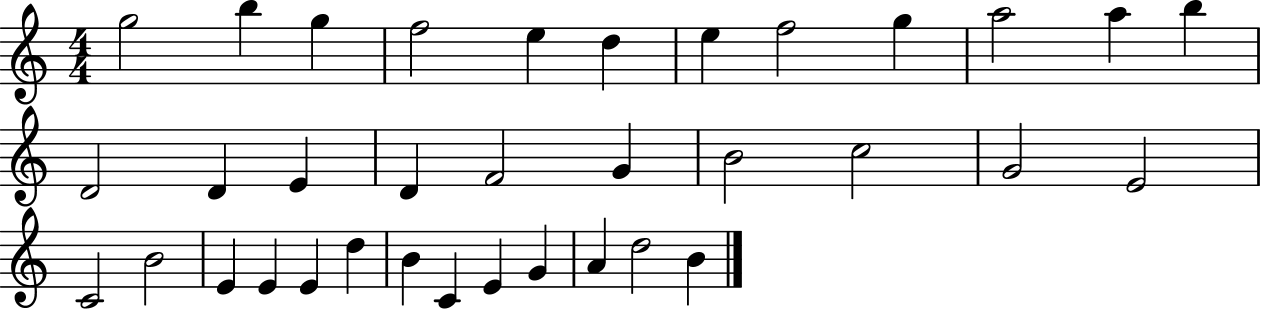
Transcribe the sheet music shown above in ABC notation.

X:1
T:
M:4/4
L:1/8
K:C
g4 b2 g2 | f4 e2 d2 | e2 f4 g2 | a4 a2 b2 |
D4 D2 E2 | D2 F4 G2 | B4 c4 | G4 E4 |
C4 B4 | E2 E2 E2 d2 | B2 C2 E2 G2 | A2 d4 B2 |]